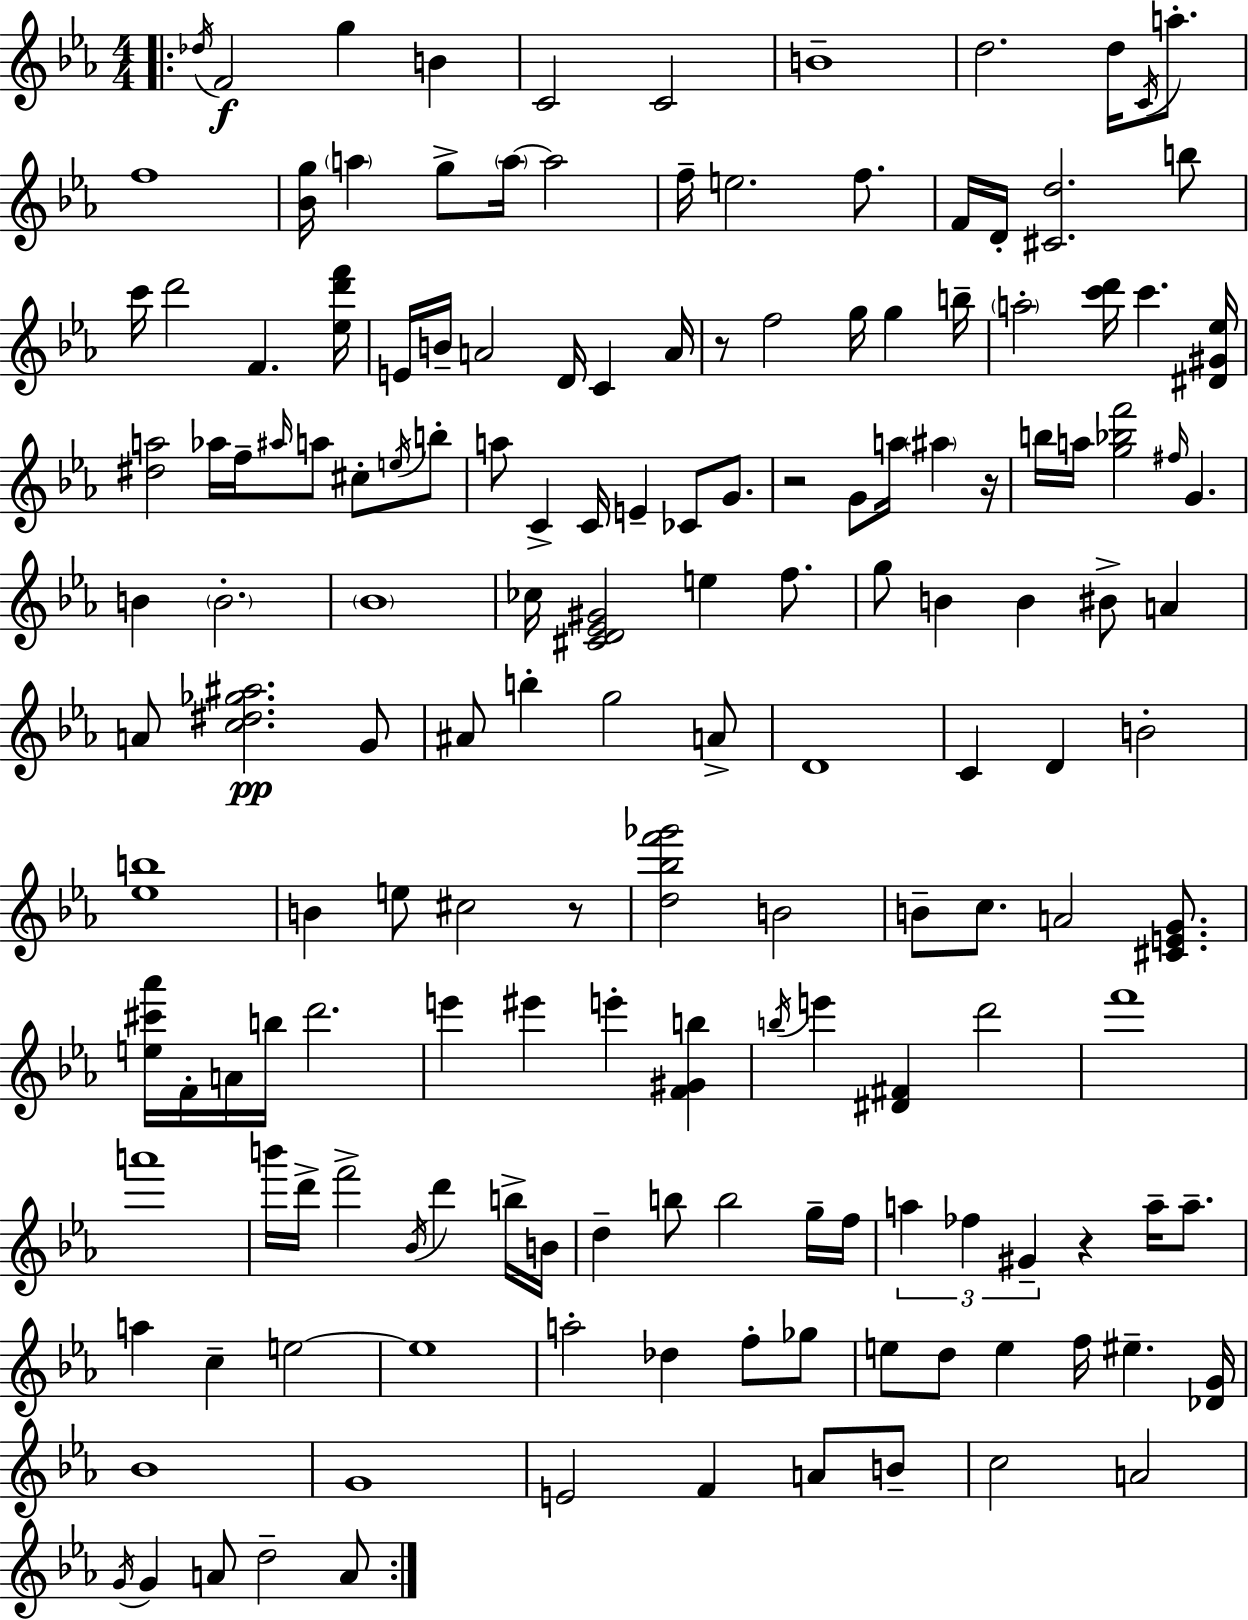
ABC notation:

X:1
T:
M:4/4
L:1/8
K:Cm
|: {/_d/2} !f!F4 g2 =B2 | C4 C4 | !tenuto!=B8 | d6 d/2 {/C/2} .=a3/2 |
f8 | [Bg]/2 =a2 !accent!g =a/2- =a4 | !tenuto!f/2 =e6 f3/2 | F/2 .D/2 [^Cd]6 =b |
c'/2 d'4 F3 [ed'f']/2 | =E/2 !tenuto!=B/2 =A4 D/2 C2 =A/2 | z f4 g/2 g2 !tenuto!=b/2 | .=a4 [c'd']/2 c'3 [^D^Ge]/2 |
[^d=a]4 _a/2 !tenuto!f/2 {^a/2} =a .^c {/=e/2} .=b | =a !accent!C2 C/2 !tenuto!=E2 _C G3/2 | z4 G =a/2 ^a2 z/2 | =b/2 =a/2 [g_bf']4 {^f/2} G3 |
=B2 .=B6 | B8 | _c/2 [^CDE^G]4 =e2 f3/2 | g =B2 =B2 !accent!^B =A2 |
=A !pp![c^d_g^a]6 =G | ^A .=b2 g4 !accent!=A | D8 | C2 D2 .=B4 |
[e=b]8 | =B2 =e ^c4 z | [dbf'_g']4 =B4 | !tenuto!=B c3/2 =A4 [^C=EG]3/2 |
[=e^c'a']/2 .F/2 =A/2 =b/2 d'6 | =e'2 ^e'2 .=e'2 [F^G=b]2 | {/=b/2} =e'2 [^D^F]2 =d'4 | f'8 |
=a'8 | =b'/2 !accent!d'/2 !accent!f'4 {/_B/2} d'2 !accent!=b/2 =B/2 | !tenuto!d2 =b =b4 !tenuto!g/2 f/2 | (3=a2 _f2 !tenuto!^G2 z2 !tenuto!=a/2 !tenuto!=a3/2 |
=a2 !tenuto!c2 =e4- | =e8 | .=a4 _d2 .f _g | =e d =e2 f/2 !tenuto!^e3 [_DG]/2 |
B8 | G8 | =E4 F2 =A !tenuto!=B | c4 =A4 |
{/G/2} G2 =A !tenuto!d4 =A :|